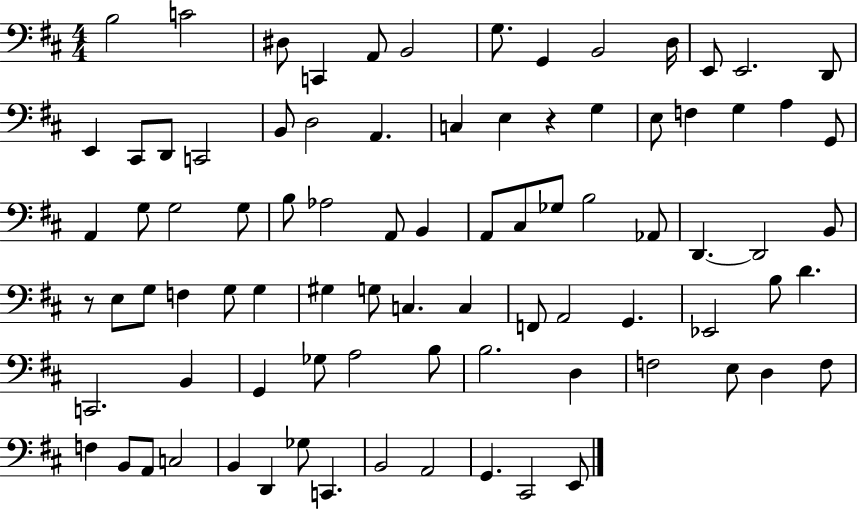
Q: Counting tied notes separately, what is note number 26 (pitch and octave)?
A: G3